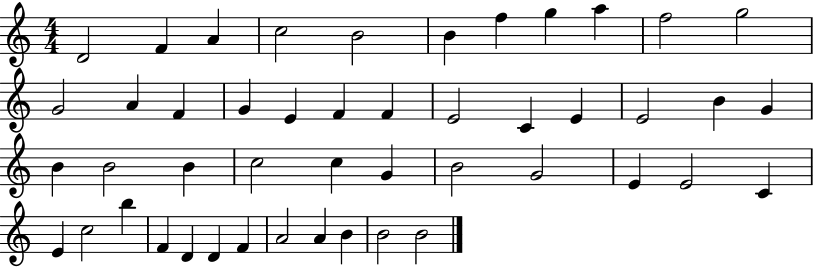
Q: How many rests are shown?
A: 0